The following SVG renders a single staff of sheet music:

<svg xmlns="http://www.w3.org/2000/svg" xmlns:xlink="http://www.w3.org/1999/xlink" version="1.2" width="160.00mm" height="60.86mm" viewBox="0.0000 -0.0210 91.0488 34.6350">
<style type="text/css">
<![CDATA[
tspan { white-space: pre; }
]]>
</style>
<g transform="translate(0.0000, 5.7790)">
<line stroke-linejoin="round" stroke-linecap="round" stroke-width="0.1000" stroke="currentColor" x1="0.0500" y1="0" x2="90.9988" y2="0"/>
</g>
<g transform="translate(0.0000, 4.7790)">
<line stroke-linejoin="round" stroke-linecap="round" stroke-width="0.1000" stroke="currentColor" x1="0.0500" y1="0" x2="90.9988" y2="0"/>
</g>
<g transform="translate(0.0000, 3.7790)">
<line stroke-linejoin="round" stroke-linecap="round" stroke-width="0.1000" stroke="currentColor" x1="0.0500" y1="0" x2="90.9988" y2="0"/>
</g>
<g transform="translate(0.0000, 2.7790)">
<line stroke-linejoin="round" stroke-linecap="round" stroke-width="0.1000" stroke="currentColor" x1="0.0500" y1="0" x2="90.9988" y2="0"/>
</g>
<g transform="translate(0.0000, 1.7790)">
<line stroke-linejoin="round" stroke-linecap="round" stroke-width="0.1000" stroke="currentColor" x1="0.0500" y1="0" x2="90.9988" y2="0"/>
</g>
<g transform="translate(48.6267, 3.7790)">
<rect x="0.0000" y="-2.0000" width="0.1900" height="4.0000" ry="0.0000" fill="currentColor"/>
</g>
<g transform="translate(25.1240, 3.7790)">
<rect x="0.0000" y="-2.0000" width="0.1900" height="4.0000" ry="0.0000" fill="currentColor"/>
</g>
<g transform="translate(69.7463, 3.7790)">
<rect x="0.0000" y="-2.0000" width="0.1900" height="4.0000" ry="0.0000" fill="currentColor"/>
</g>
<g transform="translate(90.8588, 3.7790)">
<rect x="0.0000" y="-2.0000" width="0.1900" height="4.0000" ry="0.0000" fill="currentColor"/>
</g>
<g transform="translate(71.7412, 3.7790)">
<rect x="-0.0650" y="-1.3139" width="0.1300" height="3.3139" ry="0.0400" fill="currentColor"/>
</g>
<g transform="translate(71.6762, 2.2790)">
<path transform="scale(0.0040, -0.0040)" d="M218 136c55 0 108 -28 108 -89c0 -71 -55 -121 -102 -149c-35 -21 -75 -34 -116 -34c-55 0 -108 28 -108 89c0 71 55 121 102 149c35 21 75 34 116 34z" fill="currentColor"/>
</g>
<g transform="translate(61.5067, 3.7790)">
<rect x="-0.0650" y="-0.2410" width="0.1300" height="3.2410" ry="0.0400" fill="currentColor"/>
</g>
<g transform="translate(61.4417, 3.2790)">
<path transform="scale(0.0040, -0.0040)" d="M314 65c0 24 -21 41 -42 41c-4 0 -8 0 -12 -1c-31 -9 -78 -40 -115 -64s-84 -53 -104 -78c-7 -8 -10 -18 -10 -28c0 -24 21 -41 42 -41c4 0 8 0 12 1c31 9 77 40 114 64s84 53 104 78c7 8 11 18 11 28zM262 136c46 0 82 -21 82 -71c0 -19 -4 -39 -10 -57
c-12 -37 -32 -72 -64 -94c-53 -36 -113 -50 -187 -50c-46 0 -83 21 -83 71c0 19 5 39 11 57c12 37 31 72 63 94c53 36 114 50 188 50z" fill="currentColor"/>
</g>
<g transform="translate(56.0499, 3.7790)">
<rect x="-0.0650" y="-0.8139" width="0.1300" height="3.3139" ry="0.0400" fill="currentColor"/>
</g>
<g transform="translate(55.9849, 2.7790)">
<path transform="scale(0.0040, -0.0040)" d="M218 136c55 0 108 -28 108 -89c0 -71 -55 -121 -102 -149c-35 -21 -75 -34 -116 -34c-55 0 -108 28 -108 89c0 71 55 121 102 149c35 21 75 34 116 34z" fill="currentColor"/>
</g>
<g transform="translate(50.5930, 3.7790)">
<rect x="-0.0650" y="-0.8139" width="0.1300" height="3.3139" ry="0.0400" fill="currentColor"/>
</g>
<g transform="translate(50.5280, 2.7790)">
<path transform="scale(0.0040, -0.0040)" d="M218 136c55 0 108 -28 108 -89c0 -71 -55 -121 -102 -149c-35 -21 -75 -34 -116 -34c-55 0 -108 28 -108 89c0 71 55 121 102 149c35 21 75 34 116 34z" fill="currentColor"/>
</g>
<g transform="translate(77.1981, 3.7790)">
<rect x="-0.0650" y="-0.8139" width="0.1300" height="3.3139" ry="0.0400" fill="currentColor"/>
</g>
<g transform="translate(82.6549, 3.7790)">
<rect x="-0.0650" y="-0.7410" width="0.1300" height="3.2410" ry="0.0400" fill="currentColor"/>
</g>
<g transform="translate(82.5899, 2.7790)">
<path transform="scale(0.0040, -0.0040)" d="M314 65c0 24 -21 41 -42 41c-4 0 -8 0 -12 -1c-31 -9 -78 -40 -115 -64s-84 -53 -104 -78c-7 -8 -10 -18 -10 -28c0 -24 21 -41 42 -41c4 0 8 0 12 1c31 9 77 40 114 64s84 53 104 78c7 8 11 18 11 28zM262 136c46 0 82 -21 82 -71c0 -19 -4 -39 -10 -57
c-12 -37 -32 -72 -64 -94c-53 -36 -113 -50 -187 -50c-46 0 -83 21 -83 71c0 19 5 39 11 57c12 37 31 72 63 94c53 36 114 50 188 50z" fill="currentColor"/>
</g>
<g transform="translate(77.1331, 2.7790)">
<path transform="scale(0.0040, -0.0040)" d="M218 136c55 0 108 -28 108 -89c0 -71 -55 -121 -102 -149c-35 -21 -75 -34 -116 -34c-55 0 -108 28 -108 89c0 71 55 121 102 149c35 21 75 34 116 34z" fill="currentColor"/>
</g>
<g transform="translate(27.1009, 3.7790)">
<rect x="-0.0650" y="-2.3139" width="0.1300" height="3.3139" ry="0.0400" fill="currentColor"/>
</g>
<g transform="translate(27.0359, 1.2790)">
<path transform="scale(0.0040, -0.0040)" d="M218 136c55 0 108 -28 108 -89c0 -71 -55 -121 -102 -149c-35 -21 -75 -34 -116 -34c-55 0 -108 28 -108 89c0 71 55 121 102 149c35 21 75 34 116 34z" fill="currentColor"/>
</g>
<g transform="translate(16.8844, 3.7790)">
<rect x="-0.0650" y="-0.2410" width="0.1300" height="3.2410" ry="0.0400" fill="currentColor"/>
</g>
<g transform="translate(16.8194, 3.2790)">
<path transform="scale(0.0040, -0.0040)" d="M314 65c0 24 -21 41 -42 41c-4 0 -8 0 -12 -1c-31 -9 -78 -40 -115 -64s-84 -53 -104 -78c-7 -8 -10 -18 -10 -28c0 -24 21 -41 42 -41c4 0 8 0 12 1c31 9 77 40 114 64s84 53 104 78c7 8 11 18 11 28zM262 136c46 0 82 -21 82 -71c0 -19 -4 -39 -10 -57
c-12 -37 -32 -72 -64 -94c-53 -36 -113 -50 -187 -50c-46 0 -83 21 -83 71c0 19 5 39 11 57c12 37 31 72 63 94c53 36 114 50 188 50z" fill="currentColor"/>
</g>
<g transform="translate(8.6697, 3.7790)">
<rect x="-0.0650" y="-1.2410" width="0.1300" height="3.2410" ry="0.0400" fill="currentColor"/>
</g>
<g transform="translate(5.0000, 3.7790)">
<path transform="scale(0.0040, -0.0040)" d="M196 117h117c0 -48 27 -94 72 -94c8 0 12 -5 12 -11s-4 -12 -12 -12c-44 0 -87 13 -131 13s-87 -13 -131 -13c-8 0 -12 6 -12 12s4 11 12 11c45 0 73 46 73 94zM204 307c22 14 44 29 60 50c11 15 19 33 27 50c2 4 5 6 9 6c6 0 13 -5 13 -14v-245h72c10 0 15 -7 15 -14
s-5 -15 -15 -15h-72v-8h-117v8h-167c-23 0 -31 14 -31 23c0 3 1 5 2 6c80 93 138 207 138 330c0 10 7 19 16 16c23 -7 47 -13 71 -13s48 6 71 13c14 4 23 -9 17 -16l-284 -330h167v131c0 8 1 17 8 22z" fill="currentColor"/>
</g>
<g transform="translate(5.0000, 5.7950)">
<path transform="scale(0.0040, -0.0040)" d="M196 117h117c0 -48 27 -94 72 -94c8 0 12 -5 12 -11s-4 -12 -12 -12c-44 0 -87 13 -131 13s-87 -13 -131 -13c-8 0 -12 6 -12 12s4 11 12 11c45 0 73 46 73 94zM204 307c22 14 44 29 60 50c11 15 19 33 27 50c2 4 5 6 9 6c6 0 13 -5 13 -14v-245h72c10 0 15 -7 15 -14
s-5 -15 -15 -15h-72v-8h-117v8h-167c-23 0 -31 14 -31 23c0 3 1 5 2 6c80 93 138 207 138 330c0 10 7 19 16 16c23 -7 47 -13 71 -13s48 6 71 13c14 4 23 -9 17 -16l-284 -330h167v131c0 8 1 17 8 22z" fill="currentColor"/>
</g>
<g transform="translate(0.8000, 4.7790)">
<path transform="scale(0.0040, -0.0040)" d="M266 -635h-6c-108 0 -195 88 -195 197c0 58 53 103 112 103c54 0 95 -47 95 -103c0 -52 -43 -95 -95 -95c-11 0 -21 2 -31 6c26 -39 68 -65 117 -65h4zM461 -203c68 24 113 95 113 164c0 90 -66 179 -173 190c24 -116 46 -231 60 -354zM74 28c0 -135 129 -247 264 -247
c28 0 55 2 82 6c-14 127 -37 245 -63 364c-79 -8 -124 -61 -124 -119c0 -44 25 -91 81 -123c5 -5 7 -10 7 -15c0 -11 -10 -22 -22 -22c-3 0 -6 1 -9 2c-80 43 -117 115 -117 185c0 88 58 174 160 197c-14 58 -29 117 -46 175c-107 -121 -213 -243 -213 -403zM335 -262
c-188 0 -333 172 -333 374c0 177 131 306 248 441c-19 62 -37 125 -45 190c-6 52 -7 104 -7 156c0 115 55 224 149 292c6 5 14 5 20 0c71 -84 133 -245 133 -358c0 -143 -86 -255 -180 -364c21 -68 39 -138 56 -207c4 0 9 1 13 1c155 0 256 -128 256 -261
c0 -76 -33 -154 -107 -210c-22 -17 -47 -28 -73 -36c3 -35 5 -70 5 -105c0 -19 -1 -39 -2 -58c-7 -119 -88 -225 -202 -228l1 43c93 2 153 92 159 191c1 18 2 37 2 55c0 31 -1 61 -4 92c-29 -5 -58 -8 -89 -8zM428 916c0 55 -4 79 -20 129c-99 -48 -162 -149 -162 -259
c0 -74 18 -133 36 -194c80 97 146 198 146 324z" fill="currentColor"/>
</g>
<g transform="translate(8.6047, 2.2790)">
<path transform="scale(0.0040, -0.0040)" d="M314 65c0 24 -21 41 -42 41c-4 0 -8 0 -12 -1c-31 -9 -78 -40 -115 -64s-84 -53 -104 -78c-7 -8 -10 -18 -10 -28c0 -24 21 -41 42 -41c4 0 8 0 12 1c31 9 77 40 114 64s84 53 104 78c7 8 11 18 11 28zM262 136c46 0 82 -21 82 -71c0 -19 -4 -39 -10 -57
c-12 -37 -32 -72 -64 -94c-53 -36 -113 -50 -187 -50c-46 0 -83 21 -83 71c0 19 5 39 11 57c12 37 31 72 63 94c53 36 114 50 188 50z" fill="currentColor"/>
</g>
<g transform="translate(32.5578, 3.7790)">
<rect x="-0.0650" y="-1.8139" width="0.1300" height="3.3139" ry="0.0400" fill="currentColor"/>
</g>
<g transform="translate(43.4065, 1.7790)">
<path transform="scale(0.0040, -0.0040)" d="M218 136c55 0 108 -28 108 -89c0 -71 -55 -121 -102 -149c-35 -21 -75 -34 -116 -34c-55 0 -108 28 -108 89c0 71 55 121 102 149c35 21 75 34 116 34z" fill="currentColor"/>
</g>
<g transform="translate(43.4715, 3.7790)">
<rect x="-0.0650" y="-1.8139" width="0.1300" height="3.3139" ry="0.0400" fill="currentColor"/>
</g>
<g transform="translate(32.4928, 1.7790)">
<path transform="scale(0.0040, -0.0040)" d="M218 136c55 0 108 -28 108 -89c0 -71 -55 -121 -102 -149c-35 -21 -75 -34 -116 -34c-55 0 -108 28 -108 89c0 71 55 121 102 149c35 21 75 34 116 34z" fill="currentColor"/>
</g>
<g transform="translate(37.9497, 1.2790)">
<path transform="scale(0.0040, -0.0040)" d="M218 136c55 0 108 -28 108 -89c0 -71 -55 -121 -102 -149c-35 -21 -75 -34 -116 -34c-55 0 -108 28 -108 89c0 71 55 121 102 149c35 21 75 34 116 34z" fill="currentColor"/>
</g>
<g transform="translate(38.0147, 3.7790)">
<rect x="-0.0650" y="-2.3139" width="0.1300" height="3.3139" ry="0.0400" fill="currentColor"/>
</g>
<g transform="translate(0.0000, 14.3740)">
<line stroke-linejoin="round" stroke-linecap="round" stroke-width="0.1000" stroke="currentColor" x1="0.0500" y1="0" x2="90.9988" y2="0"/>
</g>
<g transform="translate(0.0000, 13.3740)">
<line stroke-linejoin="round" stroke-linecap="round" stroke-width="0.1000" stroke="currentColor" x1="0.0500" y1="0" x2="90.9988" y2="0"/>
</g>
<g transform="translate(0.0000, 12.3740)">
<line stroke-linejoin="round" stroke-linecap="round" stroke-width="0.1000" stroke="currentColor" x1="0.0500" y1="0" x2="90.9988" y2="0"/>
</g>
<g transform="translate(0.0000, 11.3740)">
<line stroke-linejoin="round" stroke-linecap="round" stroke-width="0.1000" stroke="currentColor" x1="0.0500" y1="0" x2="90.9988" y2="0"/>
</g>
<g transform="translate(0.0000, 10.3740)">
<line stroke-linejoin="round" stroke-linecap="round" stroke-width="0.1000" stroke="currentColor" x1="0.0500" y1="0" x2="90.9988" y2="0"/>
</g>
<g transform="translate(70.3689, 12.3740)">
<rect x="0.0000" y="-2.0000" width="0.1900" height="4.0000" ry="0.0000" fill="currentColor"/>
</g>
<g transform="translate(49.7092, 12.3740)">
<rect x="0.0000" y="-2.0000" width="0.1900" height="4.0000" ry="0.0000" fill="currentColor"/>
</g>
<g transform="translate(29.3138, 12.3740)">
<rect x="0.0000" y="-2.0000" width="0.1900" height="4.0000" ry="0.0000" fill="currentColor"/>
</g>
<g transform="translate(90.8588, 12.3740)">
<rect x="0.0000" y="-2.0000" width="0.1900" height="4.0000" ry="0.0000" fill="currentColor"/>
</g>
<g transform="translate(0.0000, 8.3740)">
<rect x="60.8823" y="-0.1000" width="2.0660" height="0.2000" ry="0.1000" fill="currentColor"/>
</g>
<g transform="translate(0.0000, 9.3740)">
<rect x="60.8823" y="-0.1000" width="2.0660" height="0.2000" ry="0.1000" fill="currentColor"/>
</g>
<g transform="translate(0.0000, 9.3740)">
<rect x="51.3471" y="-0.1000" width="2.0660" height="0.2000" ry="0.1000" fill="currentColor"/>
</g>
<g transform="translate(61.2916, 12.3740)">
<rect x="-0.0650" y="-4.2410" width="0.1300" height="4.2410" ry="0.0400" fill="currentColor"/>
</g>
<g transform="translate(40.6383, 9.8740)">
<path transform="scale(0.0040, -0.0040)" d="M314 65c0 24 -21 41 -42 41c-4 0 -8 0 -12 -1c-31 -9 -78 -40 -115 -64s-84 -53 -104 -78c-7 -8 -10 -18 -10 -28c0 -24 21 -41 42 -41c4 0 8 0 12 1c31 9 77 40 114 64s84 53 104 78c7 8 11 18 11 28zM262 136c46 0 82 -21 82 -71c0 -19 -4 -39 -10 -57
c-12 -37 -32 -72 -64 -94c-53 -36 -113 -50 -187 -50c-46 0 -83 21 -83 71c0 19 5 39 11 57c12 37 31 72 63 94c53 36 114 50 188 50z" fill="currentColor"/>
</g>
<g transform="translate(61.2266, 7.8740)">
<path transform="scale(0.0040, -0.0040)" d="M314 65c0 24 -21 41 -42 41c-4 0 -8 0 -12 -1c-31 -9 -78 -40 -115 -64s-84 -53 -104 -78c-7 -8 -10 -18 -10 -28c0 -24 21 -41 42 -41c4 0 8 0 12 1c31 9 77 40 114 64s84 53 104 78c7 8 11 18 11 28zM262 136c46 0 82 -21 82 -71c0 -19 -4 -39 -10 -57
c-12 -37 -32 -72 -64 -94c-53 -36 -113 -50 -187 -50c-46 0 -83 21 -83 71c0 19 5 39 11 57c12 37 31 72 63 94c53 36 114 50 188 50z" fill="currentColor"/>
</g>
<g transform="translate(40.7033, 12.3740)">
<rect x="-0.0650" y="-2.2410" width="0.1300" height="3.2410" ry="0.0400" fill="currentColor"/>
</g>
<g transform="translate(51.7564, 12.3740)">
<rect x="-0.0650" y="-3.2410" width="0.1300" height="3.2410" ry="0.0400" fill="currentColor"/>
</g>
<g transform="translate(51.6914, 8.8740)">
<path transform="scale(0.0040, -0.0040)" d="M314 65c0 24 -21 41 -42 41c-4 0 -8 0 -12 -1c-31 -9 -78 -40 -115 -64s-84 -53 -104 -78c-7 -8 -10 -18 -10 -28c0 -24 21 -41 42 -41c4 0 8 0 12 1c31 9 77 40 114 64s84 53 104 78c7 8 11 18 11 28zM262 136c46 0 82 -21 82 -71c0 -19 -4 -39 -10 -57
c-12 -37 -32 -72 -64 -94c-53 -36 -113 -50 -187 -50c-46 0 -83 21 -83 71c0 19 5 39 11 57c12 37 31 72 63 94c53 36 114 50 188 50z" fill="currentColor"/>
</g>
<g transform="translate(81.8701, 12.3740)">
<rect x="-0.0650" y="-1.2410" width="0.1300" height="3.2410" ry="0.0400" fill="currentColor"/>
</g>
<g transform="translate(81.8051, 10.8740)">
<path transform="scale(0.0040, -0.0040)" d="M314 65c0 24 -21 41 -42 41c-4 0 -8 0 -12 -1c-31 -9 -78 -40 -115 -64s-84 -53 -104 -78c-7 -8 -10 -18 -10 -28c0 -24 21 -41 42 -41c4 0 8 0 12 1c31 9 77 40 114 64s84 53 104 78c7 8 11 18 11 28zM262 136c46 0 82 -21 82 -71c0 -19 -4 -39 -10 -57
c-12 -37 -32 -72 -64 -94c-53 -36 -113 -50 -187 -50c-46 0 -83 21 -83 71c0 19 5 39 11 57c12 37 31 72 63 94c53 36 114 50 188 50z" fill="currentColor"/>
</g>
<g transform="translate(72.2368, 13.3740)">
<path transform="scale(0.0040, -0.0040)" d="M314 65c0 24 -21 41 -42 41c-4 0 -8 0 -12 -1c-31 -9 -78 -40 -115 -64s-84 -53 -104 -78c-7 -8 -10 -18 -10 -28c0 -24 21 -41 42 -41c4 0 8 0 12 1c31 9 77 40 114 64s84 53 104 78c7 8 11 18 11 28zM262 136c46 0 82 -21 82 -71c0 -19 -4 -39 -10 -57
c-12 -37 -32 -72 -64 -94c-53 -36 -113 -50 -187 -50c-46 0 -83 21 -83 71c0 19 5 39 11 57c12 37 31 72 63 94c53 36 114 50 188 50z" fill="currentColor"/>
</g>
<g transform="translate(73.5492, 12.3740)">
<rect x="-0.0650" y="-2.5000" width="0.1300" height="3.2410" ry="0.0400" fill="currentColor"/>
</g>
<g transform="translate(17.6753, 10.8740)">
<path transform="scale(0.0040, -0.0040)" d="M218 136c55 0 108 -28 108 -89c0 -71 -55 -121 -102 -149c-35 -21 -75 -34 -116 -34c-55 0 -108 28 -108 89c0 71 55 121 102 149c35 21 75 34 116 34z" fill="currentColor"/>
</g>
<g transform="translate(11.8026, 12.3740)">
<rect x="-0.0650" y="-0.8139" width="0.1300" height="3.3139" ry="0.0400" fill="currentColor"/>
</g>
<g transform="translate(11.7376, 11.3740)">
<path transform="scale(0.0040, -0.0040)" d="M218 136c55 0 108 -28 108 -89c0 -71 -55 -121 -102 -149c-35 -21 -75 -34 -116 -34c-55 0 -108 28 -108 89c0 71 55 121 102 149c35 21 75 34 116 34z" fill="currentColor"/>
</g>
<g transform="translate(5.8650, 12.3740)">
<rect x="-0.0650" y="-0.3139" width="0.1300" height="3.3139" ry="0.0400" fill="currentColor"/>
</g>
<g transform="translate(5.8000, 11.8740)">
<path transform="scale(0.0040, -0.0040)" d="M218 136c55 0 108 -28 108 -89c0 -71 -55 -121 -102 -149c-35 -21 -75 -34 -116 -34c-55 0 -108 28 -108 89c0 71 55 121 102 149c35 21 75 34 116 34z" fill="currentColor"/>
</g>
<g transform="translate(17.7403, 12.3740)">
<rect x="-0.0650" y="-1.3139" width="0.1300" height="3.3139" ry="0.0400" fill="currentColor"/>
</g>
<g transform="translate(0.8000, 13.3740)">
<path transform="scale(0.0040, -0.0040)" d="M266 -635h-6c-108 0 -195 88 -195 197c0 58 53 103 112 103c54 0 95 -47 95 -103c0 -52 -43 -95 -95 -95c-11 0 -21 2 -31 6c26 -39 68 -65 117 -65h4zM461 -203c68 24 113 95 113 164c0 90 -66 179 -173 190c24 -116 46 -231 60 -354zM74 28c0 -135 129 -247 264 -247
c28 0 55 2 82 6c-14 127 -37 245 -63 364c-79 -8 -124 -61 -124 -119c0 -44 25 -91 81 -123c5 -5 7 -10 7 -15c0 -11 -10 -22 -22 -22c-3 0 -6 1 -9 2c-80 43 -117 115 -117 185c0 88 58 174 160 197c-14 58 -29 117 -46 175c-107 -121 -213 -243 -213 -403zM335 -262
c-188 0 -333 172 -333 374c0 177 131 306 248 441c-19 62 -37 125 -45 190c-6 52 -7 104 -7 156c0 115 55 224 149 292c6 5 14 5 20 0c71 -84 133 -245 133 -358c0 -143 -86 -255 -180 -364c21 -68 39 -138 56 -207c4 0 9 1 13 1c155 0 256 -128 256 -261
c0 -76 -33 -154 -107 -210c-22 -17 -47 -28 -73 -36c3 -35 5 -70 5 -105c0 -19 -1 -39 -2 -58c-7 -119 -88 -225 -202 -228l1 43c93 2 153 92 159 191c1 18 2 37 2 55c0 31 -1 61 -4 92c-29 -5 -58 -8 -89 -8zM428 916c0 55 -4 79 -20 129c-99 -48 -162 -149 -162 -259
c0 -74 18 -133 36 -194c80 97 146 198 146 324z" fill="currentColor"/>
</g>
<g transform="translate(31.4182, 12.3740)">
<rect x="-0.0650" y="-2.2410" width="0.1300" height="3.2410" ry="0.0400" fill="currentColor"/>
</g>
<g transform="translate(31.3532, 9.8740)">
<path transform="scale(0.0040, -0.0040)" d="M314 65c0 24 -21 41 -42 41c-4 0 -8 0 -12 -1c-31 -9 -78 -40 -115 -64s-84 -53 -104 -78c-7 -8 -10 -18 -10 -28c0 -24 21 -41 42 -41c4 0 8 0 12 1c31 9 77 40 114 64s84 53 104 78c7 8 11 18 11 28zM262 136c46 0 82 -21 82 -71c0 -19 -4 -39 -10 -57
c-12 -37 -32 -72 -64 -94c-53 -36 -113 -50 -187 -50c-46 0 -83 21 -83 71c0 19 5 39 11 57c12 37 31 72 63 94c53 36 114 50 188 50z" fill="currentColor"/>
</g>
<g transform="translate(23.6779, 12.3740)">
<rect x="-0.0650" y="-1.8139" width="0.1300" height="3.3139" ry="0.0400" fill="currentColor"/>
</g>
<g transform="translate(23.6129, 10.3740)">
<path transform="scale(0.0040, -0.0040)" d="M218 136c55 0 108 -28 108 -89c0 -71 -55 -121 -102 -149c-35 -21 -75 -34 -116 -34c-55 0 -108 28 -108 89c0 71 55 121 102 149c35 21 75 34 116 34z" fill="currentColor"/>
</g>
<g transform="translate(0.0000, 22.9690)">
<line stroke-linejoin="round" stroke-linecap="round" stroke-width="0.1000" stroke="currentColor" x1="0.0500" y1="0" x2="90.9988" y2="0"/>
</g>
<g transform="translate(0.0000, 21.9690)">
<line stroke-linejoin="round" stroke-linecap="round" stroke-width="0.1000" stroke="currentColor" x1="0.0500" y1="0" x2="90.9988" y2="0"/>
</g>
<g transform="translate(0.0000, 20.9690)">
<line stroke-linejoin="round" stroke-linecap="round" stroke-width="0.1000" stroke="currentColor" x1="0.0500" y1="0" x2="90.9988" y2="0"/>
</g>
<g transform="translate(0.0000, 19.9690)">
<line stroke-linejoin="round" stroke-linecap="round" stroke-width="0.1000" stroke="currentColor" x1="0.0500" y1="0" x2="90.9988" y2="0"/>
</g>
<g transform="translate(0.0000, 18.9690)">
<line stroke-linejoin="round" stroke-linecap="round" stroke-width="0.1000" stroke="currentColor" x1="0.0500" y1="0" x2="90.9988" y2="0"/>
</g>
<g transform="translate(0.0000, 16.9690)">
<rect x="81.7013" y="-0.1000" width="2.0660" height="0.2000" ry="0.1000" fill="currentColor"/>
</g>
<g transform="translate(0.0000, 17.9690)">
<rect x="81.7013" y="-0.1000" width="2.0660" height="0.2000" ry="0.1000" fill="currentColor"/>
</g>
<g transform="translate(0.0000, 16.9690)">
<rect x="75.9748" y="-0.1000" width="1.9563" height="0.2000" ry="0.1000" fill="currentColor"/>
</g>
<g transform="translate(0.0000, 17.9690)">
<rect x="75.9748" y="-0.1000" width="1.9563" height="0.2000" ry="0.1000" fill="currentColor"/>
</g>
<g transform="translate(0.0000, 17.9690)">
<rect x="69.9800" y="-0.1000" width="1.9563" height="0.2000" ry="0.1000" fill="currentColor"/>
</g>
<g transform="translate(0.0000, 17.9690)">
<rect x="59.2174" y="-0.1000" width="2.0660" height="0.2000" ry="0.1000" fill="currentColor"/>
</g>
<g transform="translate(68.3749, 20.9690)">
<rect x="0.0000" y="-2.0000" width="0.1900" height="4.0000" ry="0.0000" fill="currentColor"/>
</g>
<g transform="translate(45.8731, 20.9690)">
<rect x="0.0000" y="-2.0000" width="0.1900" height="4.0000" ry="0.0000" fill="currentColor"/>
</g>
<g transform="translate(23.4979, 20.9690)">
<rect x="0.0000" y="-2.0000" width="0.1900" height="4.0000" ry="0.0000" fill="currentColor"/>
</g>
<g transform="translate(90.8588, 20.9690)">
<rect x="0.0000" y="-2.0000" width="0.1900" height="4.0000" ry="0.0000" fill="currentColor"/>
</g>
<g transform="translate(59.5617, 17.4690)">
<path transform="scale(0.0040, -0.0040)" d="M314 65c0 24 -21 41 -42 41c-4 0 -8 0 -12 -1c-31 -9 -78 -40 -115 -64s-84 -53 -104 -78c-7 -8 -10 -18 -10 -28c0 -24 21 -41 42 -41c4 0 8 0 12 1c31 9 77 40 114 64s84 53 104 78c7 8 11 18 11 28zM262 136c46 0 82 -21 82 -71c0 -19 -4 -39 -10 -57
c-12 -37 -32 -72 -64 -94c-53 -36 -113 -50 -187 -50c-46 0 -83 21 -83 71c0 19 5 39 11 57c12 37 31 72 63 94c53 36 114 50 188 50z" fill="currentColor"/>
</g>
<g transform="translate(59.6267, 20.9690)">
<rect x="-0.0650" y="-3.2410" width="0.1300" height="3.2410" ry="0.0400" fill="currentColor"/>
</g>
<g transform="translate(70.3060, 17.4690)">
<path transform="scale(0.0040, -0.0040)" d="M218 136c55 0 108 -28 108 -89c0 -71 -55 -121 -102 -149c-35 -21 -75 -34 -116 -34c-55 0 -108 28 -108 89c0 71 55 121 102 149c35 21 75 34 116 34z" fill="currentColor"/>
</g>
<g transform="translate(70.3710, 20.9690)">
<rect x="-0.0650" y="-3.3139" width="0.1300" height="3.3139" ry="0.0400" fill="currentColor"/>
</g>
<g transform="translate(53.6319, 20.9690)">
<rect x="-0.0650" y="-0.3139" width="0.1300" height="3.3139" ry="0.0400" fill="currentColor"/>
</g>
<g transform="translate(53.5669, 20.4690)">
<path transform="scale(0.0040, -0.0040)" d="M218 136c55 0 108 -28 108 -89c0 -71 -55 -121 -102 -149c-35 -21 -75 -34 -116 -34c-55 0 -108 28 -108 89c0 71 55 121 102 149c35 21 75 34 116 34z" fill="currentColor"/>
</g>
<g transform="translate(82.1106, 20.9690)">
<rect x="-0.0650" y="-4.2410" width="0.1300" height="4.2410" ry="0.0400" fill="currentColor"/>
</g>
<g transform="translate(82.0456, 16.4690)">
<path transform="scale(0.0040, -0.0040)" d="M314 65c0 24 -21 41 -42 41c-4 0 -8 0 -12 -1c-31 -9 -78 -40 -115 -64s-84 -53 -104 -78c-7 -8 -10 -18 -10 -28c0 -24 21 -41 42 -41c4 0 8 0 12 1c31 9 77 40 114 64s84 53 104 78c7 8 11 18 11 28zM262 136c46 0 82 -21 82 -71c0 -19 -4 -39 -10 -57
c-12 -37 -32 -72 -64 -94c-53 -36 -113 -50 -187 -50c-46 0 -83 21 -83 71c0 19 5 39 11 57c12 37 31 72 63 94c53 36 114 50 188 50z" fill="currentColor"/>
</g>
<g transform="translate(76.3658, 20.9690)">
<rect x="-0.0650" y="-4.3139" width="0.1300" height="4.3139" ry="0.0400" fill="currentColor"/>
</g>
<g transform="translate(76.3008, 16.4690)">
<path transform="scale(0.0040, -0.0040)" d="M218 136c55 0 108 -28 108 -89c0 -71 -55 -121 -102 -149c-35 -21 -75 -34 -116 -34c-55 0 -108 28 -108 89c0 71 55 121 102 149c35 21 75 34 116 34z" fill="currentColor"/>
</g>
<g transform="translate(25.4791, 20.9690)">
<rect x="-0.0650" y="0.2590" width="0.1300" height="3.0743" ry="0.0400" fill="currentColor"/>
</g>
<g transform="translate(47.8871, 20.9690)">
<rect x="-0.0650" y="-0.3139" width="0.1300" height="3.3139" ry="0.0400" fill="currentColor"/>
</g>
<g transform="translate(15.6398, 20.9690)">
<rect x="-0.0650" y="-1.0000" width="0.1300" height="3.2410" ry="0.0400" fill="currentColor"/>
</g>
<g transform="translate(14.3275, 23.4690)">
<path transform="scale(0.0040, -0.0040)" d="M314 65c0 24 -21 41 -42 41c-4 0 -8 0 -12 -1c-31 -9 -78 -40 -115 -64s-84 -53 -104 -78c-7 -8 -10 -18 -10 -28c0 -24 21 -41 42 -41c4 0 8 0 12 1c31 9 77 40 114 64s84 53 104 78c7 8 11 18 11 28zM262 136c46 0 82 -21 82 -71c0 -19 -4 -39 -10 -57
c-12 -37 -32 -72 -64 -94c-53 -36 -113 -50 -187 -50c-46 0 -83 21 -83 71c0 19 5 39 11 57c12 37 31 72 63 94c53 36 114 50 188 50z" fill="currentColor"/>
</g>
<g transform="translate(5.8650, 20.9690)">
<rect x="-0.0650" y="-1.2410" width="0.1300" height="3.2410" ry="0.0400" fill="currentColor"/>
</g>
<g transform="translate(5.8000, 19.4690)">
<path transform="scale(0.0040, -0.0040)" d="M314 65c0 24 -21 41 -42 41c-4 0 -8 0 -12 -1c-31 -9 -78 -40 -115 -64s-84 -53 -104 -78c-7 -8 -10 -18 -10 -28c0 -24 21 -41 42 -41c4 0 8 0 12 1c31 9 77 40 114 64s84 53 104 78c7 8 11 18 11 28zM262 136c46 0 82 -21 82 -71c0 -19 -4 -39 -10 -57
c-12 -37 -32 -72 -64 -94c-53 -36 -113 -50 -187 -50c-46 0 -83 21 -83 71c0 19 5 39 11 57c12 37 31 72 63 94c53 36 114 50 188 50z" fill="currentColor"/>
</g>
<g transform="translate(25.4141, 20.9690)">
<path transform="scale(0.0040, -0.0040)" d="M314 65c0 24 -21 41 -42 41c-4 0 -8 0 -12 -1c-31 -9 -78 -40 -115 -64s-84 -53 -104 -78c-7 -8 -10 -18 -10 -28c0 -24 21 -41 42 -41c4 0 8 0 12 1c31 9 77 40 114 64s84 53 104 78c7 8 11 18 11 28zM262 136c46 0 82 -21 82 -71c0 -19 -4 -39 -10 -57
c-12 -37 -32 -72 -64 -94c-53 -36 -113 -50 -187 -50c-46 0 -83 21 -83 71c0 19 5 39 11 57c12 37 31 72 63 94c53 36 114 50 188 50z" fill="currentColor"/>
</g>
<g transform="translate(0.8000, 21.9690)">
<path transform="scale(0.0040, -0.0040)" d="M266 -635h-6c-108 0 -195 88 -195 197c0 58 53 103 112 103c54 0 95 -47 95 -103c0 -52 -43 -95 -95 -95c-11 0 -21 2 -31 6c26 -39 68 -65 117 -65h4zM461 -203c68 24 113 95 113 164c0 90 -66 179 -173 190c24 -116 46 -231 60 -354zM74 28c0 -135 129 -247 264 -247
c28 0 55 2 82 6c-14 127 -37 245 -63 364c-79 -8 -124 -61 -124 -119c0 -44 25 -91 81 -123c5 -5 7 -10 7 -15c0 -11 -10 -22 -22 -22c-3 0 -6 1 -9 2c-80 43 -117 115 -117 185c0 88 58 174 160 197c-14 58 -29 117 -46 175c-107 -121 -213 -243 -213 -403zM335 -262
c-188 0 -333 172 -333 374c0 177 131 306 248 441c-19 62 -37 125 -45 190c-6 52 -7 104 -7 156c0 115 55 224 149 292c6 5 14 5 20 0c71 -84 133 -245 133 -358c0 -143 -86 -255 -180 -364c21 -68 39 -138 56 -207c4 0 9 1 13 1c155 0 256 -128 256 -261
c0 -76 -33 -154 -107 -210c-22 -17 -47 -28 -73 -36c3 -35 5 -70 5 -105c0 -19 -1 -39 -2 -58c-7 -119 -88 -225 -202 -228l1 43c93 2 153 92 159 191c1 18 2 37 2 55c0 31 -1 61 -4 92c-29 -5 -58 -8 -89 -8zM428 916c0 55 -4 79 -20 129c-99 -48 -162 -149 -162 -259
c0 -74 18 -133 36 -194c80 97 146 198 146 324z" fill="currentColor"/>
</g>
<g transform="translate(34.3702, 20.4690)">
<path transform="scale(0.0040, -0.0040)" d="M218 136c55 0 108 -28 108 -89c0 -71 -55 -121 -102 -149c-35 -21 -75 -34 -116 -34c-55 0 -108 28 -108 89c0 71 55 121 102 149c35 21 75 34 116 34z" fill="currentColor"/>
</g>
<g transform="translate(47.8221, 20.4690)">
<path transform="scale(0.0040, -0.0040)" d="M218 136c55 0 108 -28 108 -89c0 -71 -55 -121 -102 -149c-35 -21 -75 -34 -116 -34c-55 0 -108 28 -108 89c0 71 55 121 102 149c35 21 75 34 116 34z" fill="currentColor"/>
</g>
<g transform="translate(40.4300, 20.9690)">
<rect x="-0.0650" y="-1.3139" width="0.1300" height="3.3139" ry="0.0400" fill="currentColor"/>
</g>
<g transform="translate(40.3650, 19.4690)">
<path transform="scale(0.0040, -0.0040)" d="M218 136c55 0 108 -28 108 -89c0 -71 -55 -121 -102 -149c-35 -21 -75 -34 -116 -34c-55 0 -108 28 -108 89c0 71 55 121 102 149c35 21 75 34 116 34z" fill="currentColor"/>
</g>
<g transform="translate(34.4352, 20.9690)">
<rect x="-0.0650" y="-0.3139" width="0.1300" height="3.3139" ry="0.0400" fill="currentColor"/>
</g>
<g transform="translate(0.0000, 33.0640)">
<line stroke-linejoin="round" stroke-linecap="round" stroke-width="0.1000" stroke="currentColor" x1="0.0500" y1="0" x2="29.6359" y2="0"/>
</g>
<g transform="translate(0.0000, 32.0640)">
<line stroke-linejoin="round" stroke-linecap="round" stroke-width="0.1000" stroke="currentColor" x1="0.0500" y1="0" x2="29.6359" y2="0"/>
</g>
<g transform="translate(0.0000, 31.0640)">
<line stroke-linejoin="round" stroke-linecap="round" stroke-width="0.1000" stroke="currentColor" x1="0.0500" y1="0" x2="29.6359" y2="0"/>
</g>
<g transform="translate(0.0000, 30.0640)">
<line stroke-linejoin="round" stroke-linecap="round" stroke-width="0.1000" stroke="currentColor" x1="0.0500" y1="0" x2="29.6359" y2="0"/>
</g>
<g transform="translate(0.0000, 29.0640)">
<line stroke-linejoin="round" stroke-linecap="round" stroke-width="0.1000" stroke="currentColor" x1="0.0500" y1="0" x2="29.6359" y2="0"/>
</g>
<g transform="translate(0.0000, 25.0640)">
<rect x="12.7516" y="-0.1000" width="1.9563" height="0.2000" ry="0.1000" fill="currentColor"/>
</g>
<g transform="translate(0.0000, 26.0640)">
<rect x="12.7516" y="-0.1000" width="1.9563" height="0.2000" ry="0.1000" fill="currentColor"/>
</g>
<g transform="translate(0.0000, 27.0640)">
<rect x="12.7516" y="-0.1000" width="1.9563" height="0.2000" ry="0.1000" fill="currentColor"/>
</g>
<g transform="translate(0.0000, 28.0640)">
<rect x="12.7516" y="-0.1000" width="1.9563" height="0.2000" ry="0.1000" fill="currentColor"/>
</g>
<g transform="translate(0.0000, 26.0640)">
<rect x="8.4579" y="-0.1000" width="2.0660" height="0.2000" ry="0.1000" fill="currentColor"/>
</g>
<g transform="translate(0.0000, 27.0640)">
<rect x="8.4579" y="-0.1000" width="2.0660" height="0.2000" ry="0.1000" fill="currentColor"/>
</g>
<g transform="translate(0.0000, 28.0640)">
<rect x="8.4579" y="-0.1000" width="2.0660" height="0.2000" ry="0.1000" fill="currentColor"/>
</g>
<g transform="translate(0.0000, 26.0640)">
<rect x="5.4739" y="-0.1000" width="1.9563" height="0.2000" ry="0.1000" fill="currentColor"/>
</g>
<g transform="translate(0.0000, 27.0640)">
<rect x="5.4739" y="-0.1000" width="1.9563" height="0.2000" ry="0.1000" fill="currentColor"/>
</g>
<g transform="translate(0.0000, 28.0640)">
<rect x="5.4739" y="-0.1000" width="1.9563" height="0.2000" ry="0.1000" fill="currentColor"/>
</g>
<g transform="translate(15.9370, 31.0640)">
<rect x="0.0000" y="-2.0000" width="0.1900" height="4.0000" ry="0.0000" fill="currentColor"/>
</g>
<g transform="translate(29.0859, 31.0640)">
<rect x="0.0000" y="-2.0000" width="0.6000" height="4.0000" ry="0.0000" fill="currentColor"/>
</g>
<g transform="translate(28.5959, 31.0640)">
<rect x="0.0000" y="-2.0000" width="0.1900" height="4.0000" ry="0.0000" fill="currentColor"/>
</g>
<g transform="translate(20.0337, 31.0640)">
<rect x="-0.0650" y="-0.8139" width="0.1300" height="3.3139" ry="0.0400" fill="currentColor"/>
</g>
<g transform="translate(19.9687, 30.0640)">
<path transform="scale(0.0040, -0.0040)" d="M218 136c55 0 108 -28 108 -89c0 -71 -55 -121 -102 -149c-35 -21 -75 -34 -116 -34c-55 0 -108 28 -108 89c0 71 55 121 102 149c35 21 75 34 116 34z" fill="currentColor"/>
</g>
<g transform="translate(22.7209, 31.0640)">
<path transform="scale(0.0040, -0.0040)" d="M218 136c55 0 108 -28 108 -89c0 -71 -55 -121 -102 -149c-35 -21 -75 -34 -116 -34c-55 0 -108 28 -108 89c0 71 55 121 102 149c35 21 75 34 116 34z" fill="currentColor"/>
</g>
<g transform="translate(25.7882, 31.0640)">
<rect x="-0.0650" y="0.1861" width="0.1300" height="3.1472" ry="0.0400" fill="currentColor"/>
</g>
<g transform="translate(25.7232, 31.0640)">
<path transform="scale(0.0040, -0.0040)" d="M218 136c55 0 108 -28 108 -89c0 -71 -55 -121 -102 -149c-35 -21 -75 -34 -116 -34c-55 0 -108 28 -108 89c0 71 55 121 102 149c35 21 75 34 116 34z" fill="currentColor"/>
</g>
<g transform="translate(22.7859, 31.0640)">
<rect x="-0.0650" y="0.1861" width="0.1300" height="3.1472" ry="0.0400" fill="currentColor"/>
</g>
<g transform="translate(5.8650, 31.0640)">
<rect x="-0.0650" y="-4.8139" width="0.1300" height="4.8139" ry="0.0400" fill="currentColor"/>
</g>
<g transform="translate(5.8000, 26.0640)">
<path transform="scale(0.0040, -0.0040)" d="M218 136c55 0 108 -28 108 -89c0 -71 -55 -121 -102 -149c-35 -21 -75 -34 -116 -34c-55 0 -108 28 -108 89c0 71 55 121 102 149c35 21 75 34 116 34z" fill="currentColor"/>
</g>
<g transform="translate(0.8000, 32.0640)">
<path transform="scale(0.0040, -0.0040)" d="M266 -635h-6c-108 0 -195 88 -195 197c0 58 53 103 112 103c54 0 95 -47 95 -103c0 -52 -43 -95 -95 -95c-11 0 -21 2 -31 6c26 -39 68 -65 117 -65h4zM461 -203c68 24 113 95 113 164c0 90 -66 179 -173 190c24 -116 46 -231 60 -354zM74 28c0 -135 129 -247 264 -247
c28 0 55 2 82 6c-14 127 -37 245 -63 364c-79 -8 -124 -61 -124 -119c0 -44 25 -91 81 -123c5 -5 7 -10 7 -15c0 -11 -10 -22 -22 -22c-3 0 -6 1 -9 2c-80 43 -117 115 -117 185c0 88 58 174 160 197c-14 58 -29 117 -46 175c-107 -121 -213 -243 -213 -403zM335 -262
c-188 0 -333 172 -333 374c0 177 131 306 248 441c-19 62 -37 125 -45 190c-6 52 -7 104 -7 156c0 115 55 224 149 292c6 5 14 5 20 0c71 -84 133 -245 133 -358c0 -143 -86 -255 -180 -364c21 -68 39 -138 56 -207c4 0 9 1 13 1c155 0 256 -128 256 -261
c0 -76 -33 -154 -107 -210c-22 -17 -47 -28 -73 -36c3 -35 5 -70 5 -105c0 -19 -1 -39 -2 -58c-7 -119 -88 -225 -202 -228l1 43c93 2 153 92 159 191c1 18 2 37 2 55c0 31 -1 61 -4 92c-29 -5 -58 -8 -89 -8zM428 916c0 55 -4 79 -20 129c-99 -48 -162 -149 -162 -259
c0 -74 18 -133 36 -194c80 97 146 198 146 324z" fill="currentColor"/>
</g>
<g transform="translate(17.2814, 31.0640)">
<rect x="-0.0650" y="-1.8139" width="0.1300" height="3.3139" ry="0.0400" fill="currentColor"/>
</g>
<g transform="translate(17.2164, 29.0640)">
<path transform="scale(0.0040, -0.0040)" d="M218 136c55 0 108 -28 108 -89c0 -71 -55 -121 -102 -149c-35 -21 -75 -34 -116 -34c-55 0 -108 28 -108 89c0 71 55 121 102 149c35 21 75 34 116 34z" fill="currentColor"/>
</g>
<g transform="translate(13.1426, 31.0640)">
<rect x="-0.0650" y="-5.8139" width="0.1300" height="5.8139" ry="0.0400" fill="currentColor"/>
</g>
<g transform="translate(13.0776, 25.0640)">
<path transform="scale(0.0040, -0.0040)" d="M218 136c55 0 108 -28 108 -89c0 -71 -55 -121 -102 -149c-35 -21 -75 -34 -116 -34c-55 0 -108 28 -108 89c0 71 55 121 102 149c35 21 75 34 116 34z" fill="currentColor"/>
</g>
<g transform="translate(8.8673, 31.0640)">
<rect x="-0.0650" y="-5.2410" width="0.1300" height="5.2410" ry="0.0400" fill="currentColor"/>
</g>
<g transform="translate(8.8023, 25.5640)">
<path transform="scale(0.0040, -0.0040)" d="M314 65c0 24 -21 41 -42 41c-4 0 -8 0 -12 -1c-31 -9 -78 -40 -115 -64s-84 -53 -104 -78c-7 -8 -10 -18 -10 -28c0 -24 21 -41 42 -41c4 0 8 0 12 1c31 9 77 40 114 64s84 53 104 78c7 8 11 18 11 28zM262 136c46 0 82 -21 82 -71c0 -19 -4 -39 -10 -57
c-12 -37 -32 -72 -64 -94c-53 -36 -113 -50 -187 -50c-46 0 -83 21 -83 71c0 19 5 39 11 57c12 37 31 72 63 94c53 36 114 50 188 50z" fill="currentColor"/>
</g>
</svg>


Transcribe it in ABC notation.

X:1
T:
M:4/4
L:1/8
K:C
e4 c4 | g2 f2 g2 f2 | d2 d2 c4 | e2 d2 d4 |
c2 d2 e2 f2 | g4 g4 | b4 d'4 | G4 e4 |
e4 D4 | B4 c2 e2 | c2 c2 b4 | b2 d'2 d'4 |
e'2 f'4 g'2 | f2 d2 B2 B2 |]